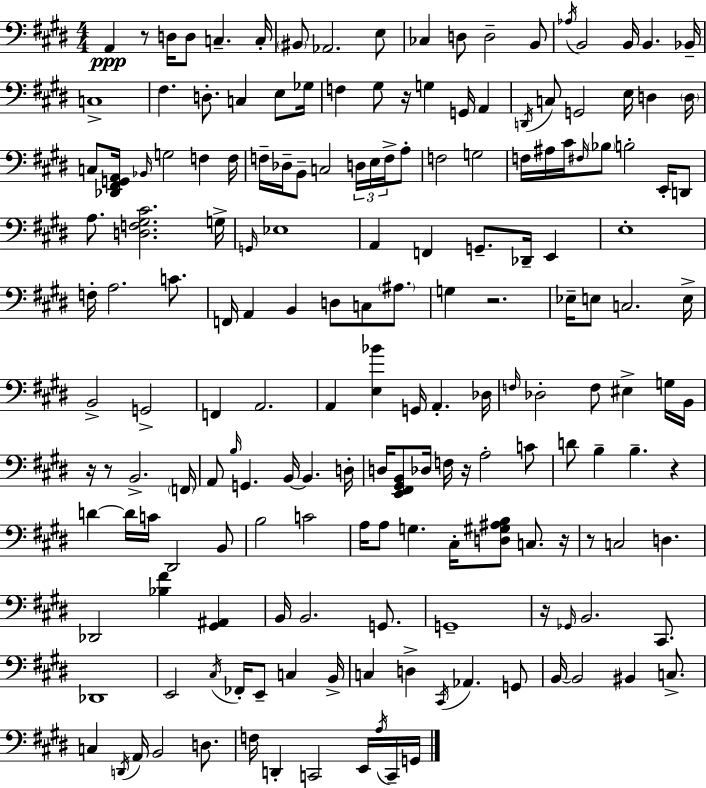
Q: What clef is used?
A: bass